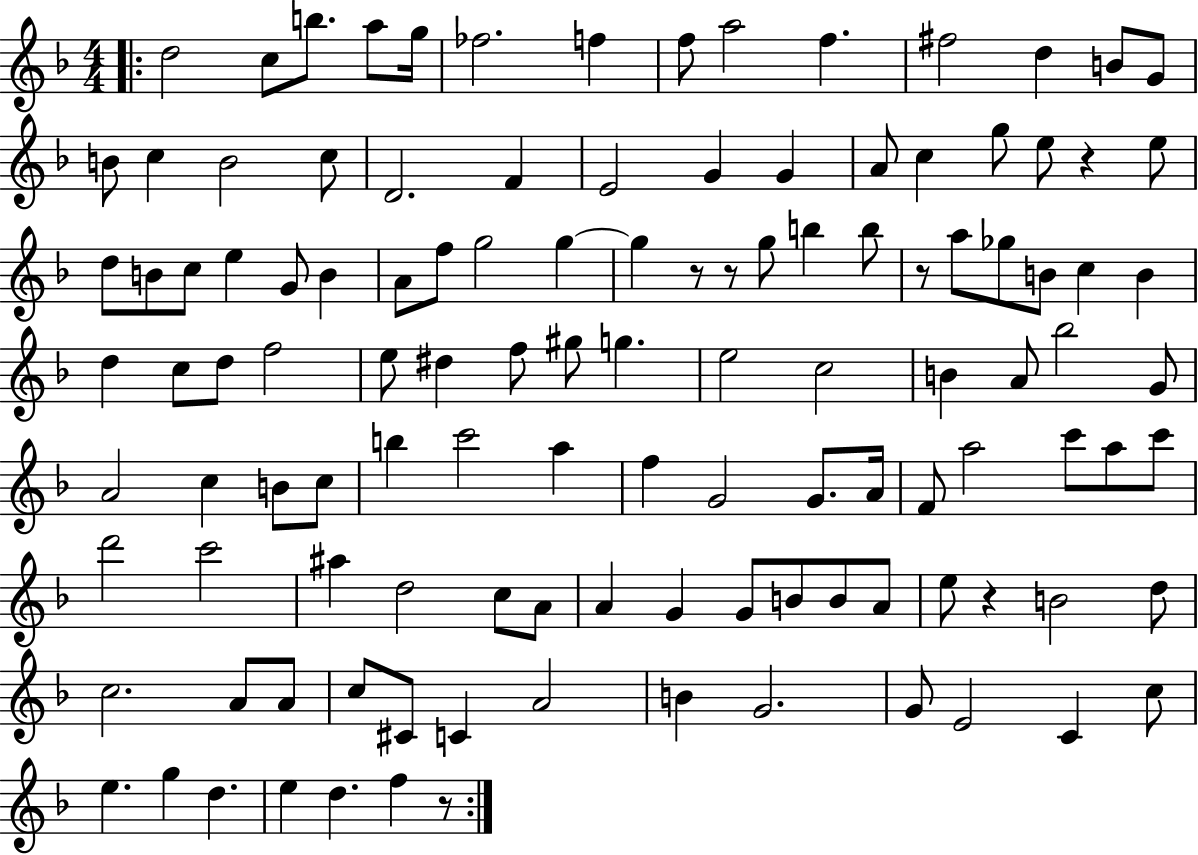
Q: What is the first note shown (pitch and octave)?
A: D5